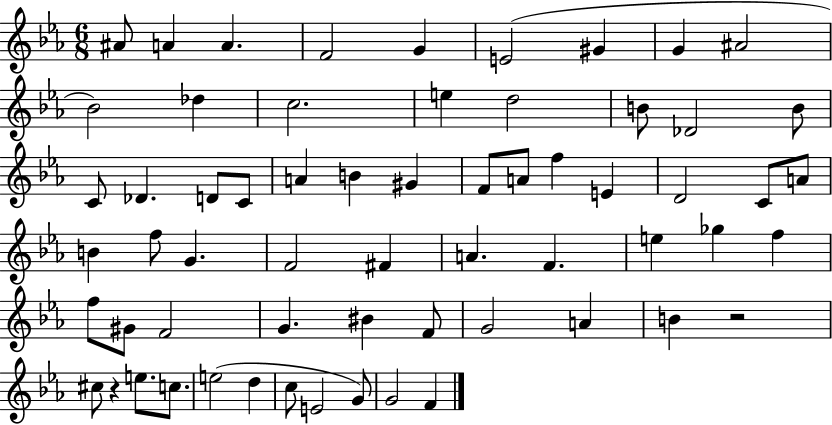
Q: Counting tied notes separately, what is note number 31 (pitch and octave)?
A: A4